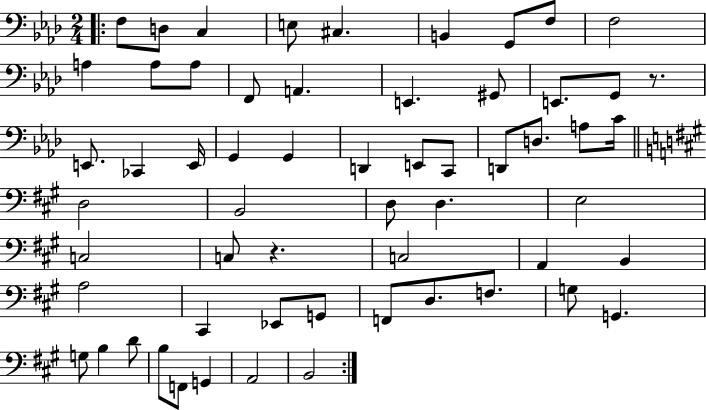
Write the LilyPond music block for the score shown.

{
  \clef bass
  \numericTimeSignature
  \time 2/4
  \key aes \major
  \repeat volta 2 { \bar ".|:" f8 d8 c4 | e8 cis4. | b,4 g,8 f8 | f2 | \break a4 a8 a8 | f,8 a,4. | e,4. gis,8 | e,8. g,8 r8. | \break e,8. ces,4 e,16 | g,4 g,4 | d,4 e,8 c,8 | d,8 d8. a8 c'16 | \break \bar "||" \break \key a \major d2 | b,2 | d8 d4. | e2 | \break c2 | c8 r4. | c2 | a,4 b,4 | \break a2 | cis,4 ees,8 g,8 | f,8 d8. f8. | g8 g,4. | \break g8 b4 d'8 | b8 f,8 g,4 | a,2 | b,2 | \break }
}